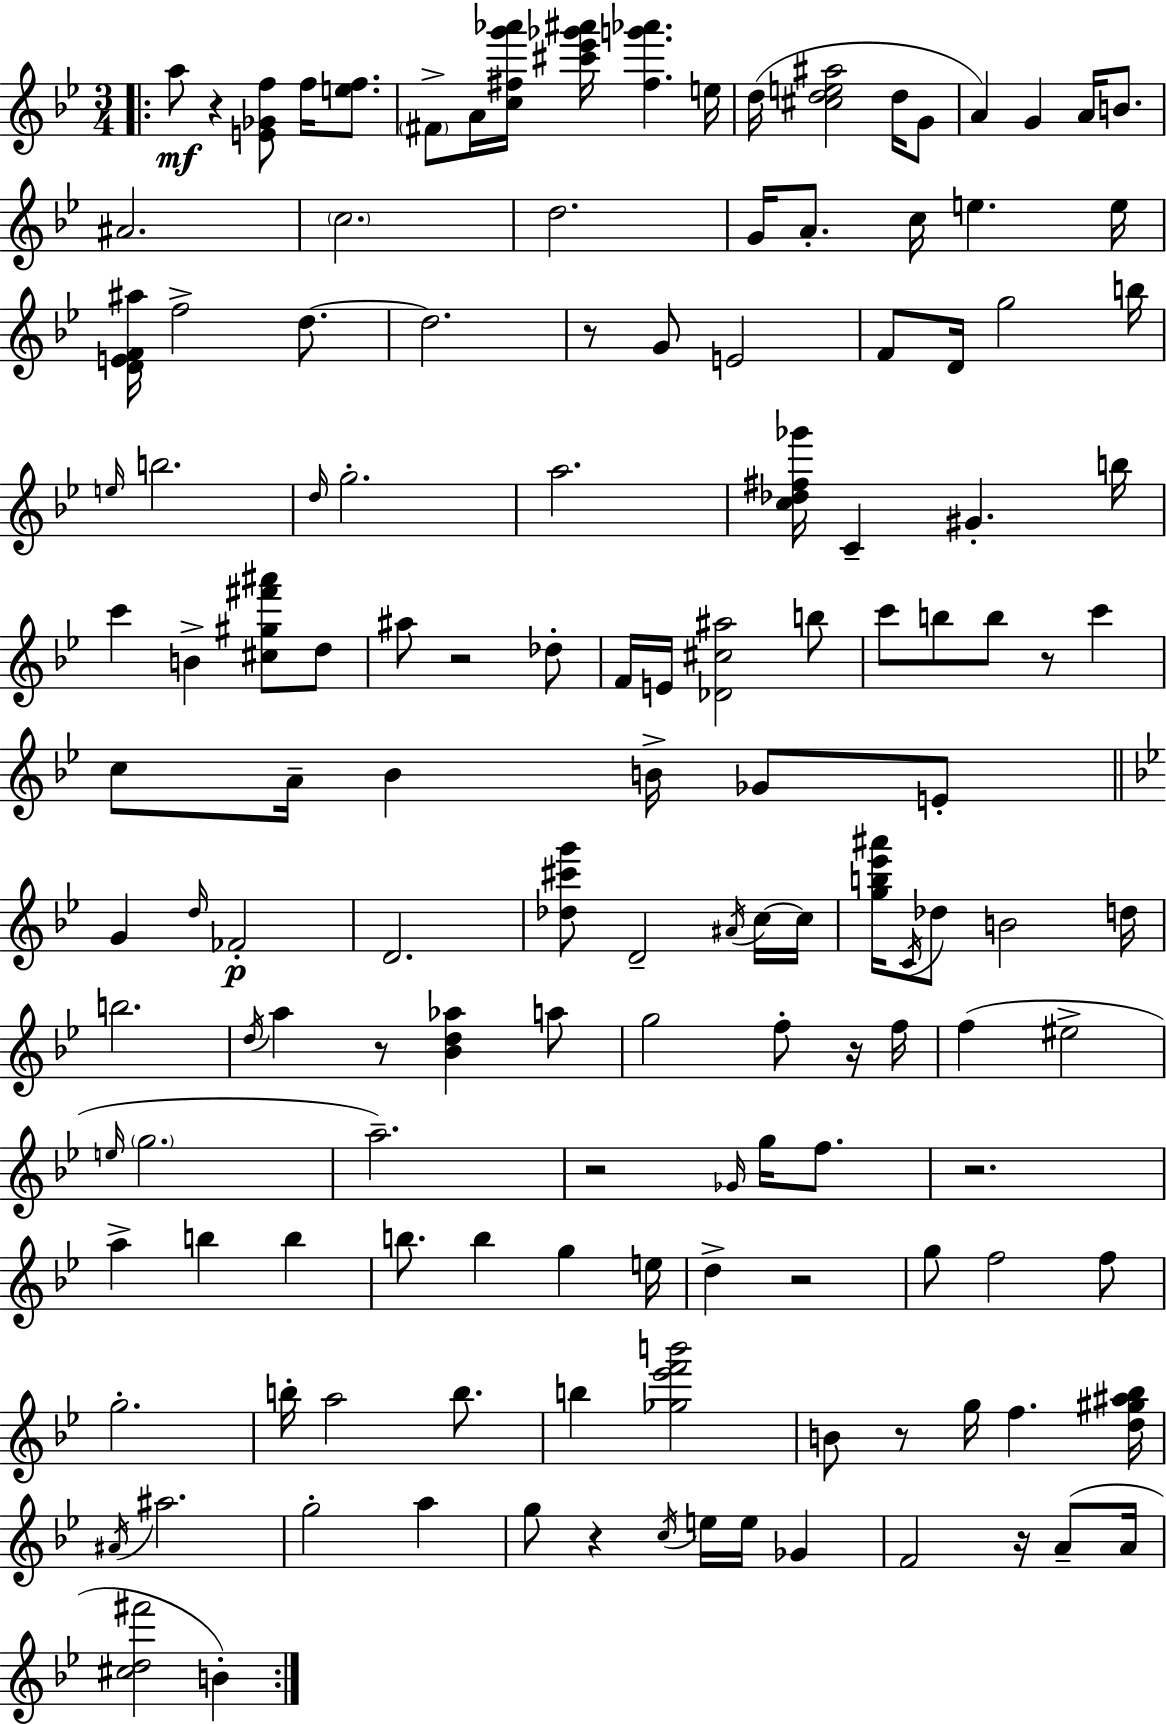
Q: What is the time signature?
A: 3/4